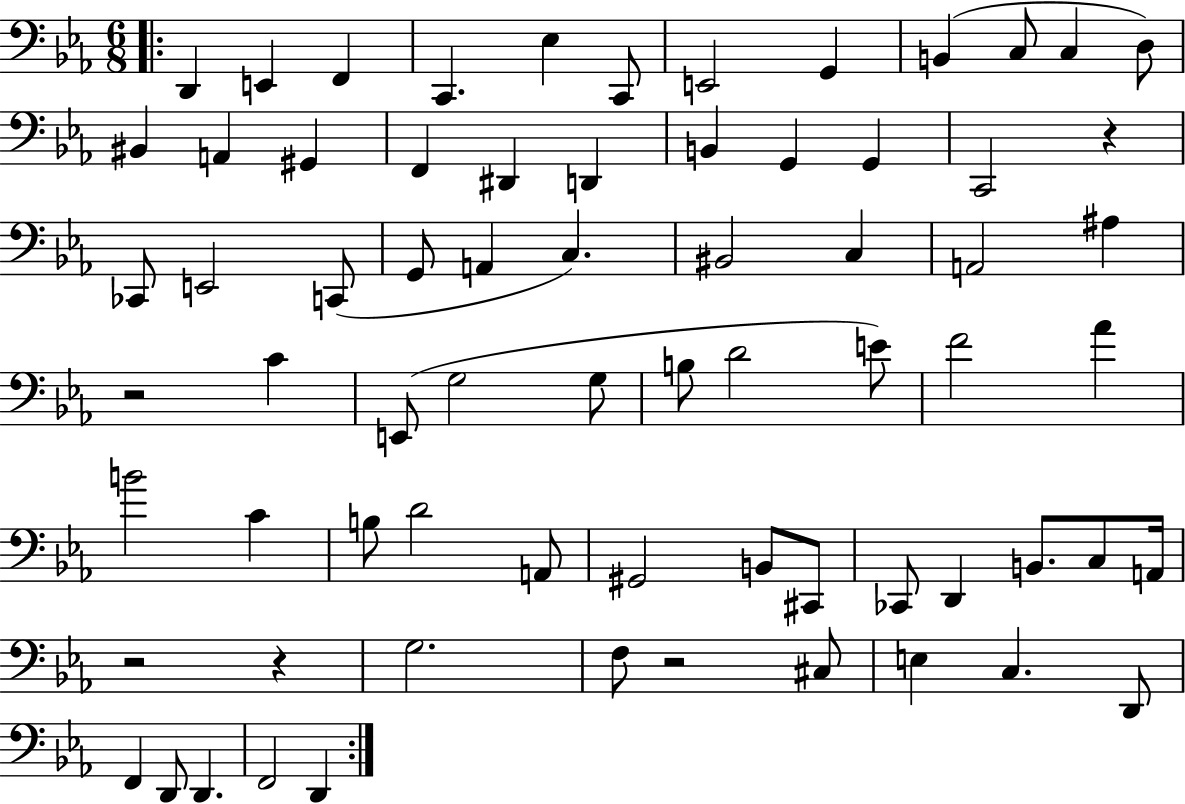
X:1
T:
M:6/8
L:1/8
K:Eb clef=bass
|: D,,2 =E,,2 F,,2 | C,,3 E,2 C,, | =E,,4 G,,2 | (=B,,2 C, C,2 D,) |
^B,,2 =A,,2 ^G,,2 | F,,2 ^D,,2 =D,,2 | =B,,2 G,,2 G,,2 | C,,4 z2 |
_C,, =E,,4 (=C,, | G,, =A,,2 C,3) | ^B,,4 C,2 | =A,,4 ^A,2 |
z4 C2 | (=E,, G,4 G, | =B, D4 =E) | F4 A2 |
=B4 C2 | =B, D4 =A,, | ^G,,4 =B,, ^C,, | _C,, D,,2 =B,,3/2 =C, =A,,/2 |
z4 z2 | G,6 | F, z4 ^C, | =E,2 C,3 D,, |
F,,2 D,, D,,3 | F,,4 D,,2 :|